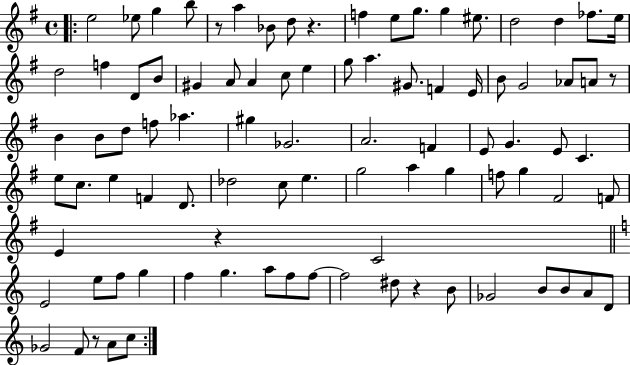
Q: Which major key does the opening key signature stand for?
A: G major